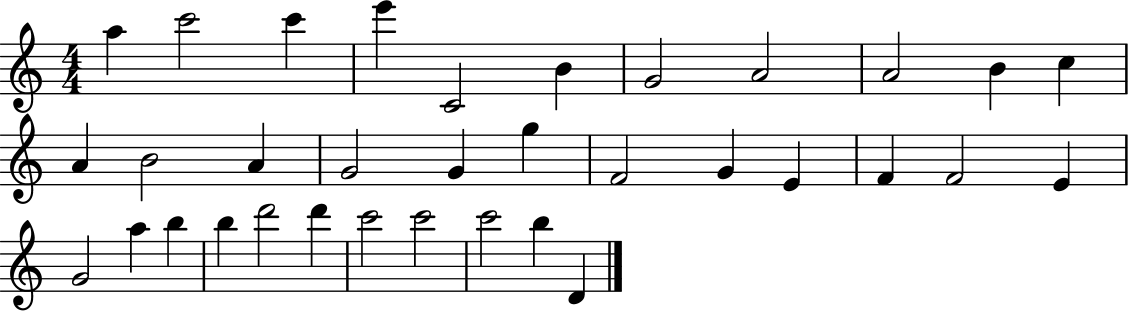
{
  \clef treble
  \numericTimeSignature
  \time 4/4
  \key c \major
  a''4 c'''2 c'''4 | e'''4 c'2 b'4 | g'2 a'2 | a'2 b'4 c''4 | \break a'4 b'2 a'4 | g'2 g'4 g''4 | f'2 g'4 e'4 | f'4 f'2 e'4 | \break g'2 a''4 b''4 | b''4 d'''2 d'''4 | c'''2 c'''2 | c'''2 b''4 d'4 | \break \bar "|."
}